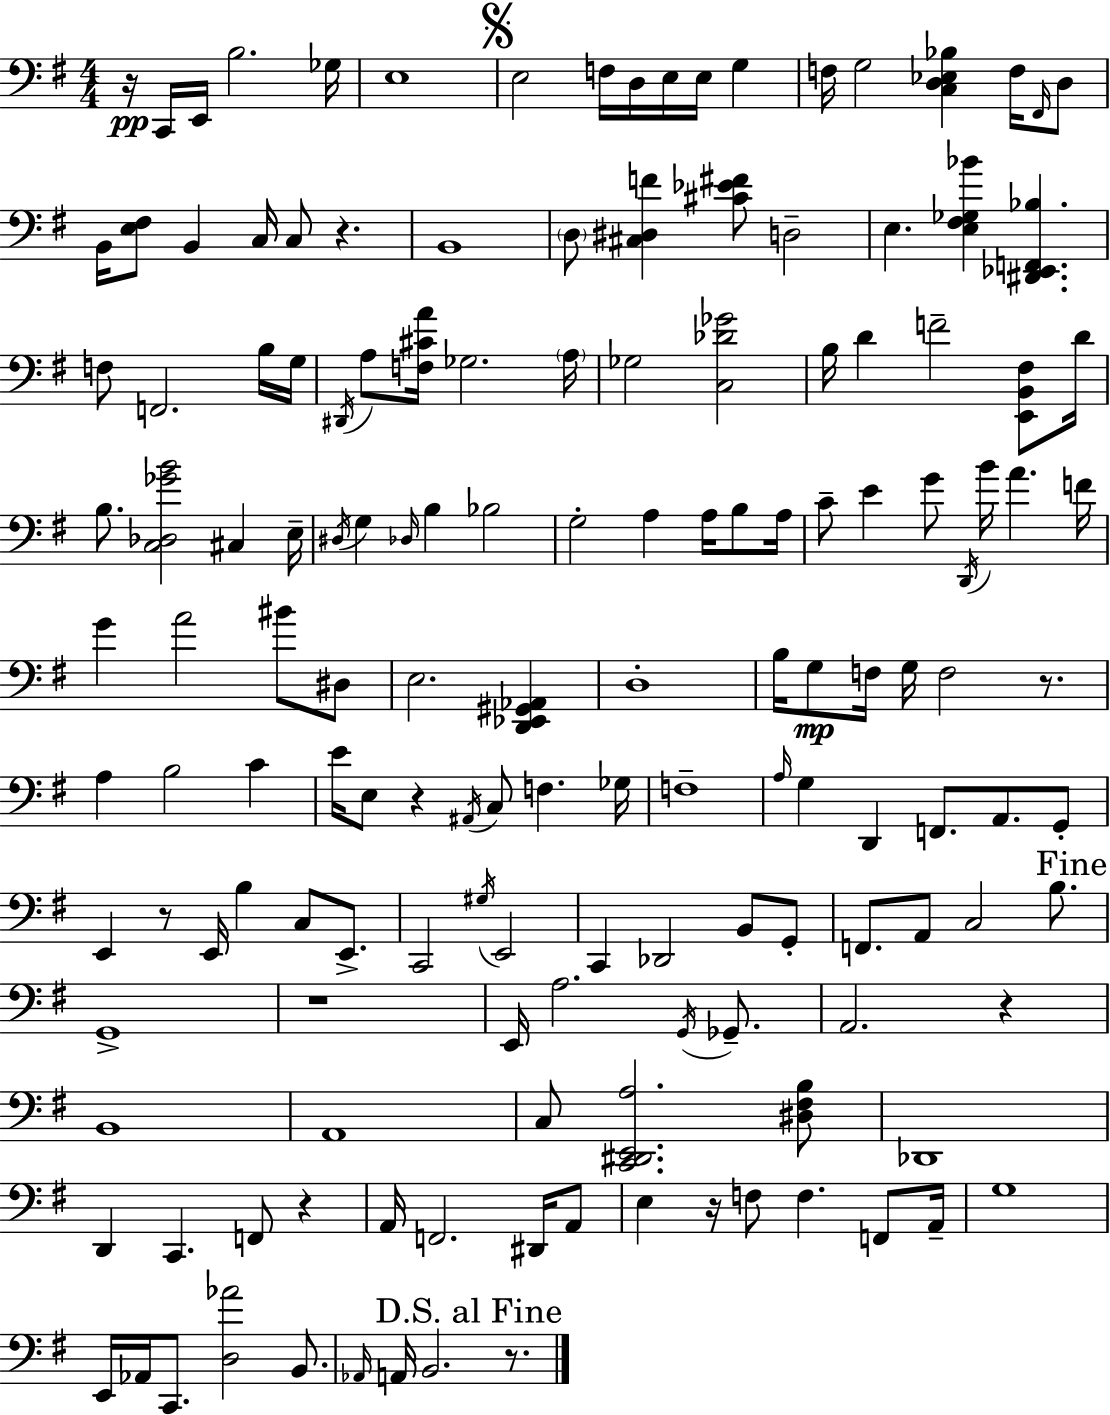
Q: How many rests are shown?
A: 10